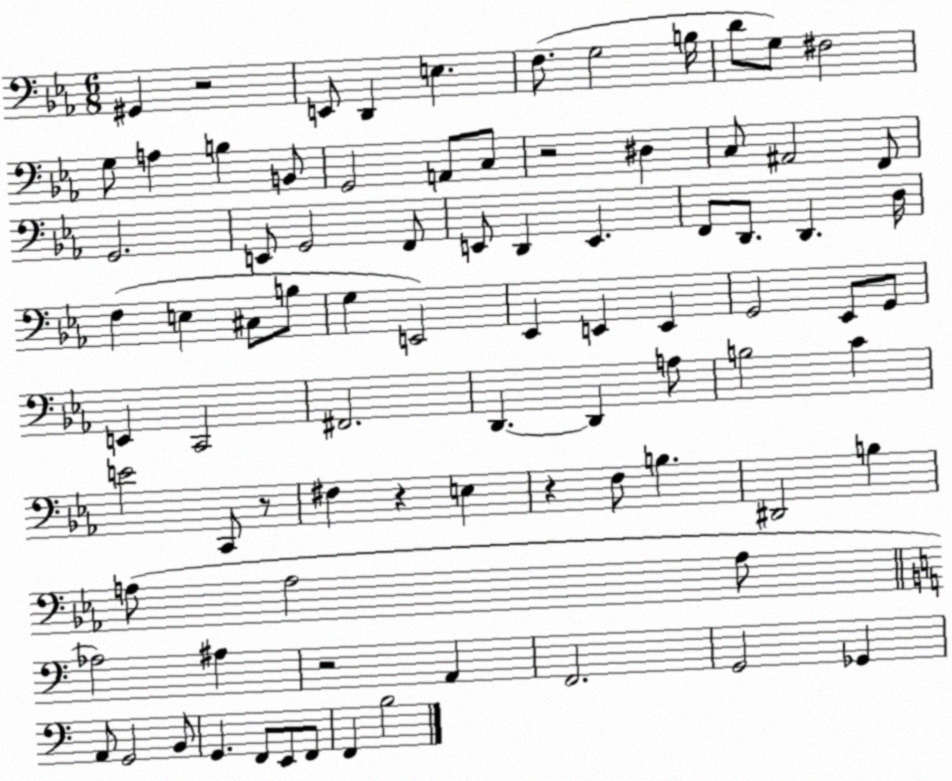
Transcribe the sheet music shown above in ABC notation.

X:1
T:
M:6/8
L:1/8
K:Eb clef=bass
^G,,2 z4 | =E,, D,,2 =E,3 | (F,3/2 G,4 =B,/2 | D G,) ^F,4 |
G, =A,2 =B,2 =B,, | G,,4 =A,, C, | z4 ^D,2 | C, ^A,,4 F,, |
G,,6 | =E,, G,,4 F,, | =E,, D,,2 =E,,3 | F,, D,,3/2 D,,3 D,/2 |
(F,2 =E,2 ^C, =B, | G,2 =E,,4) | E,,2 =E,,2 =E,,2 | G,,4 E,, G,, |
=E,,2 C,,4 | ^F,,6 | D,,3- D,,2 =A, | =B,4 C2 |
=E4 C,, z | ^F,2 z2 =E,2 | z2 F, =B,3 | ^D,,4 =B,2 |
(=A, =A,4 =A, ||
K:C clef=bass
_A,4) ^A,2 | z4 A,,2 | F,,6 | G,,4 _G,,2 |
A,, G,,4 B,, | G,,3 F,, E,, F,, | F,,2 B,4 |]